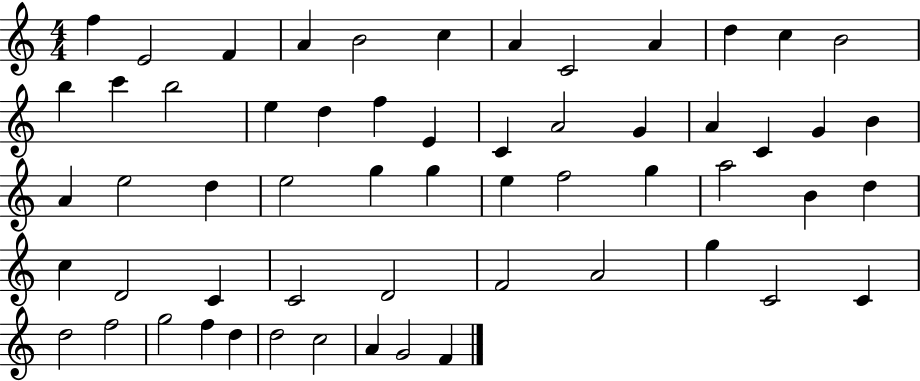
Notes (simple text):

F5/q E4/h F4/q A4/q B4/h C5/q A4/q C4/h A4/q D5/q C5/q B4/h B5/q C6/q B5/h E5/q D5/q F5/q E4/q C4/q A4/h G4/q A4/q C4/q G4/q B4/q A4/q E5/h D5/q E5/h G5/q G5/q E5/q F5/h G5/q A5/h B4/q D5/q C5/q D4/h C4/q C4/h D4/h F4/h A4/h G5/q C4/h C4/q D5/h F5/h G5/h F5/q D5/q D5/h C5/h A4/q G4/h F4/q